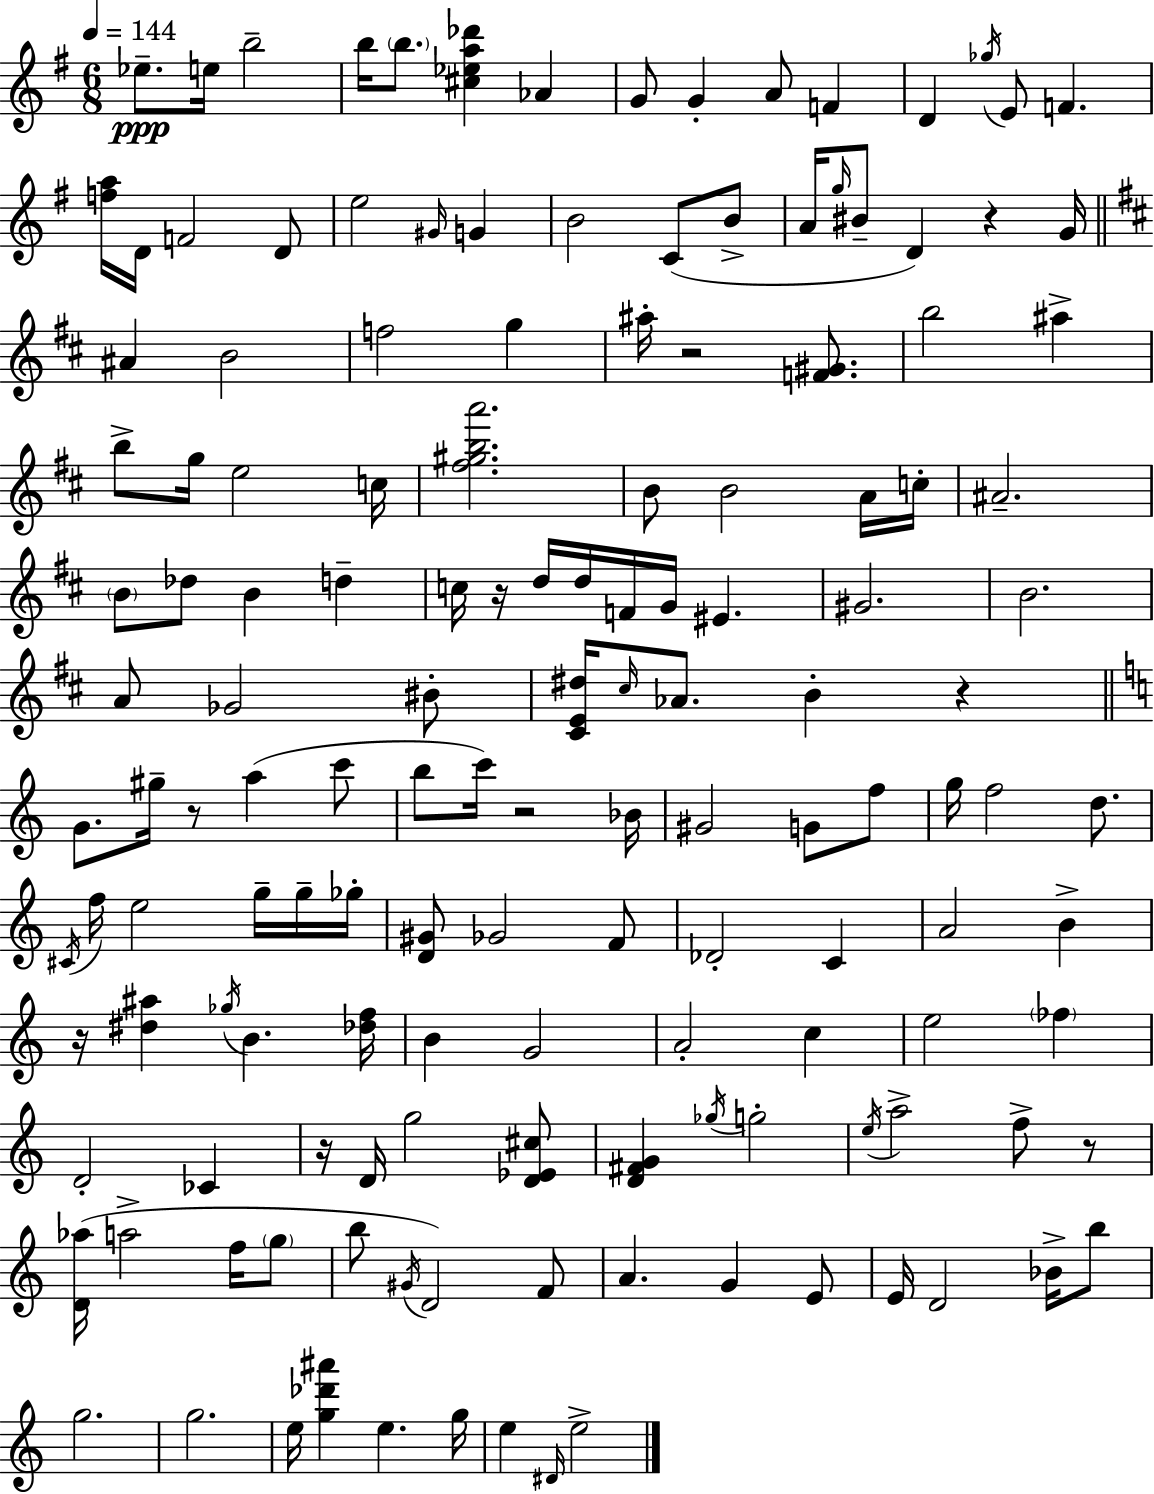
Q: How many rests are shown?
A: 9